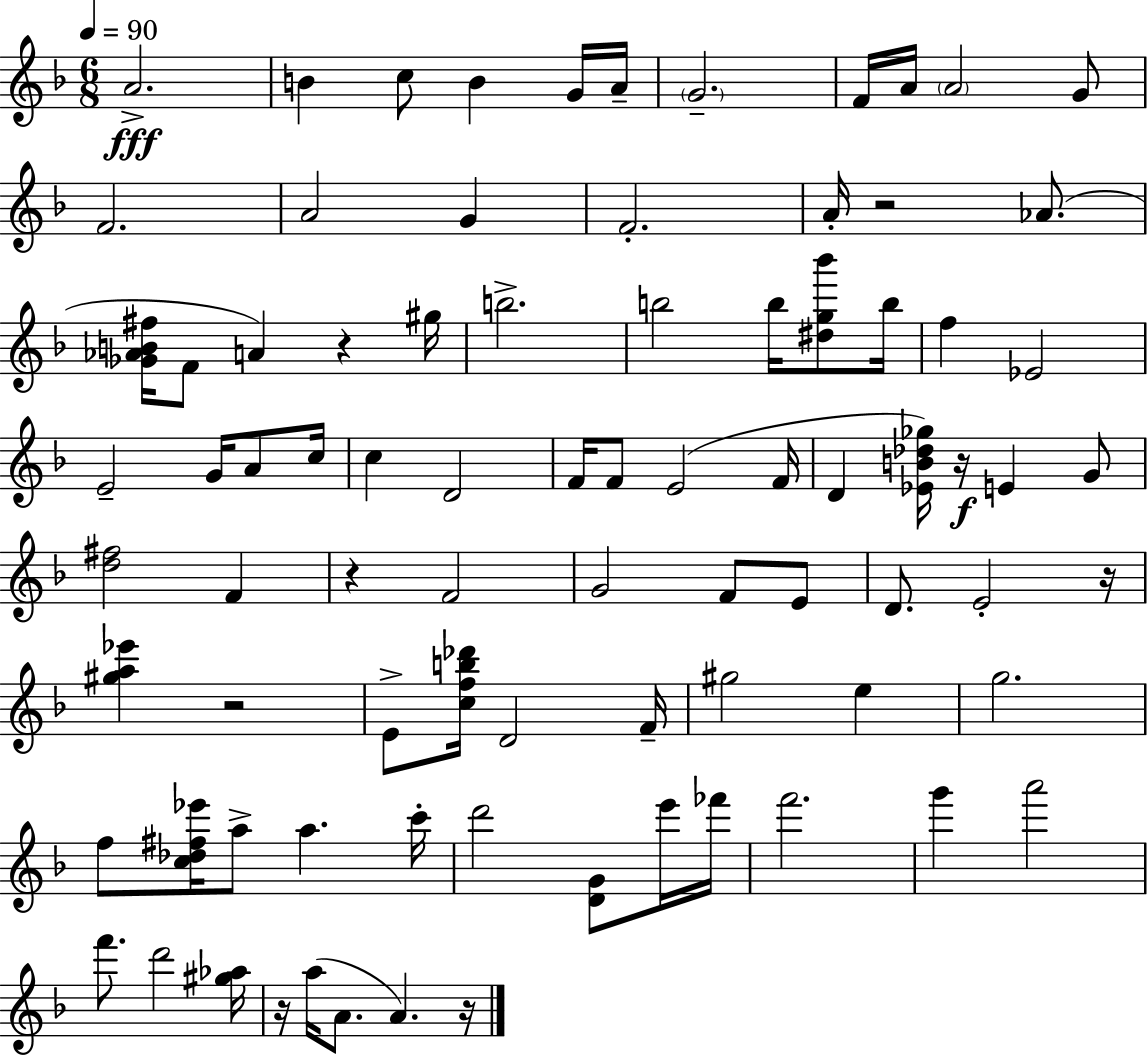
{
  \clef treble
  \numericTimeSignature
  \time 6/8
  \key d \minor
  \tempo 4 = 90
  a'2.->\fff | b'4 c''8 b'4 g'16 a'16-- | \parenthesize g'2.-- | f'16 a'16 \parenthesize a'2 g'8 | \break f'2. | a'2 g'4 | f'2.-. | a'16-. r2 aes'8.( | \break <ges' aes' b' fis''>16 f'8 a'4) r4 gis''16 | b''2.-> | b''2 b''16 <dis'' g'' bes'''>8 b''16 | f''4 ees'2 | \break e'2-- g'16 a'8 c''16 | c''4 d'2 | f'16 f'8 e'2( f'16 | d'4 <ees' b' des'' ges''>16) r16\f e'4 g'8 | \break <d'' fis''>2 f'4 | r4 f'2 | g'2 f'8 e'8 | d'8. e'2-. r16 | \break <gis'' a'' ees'''>4 r2 | e'8-> <c'' f'' b'' des'''>16 d'2 f'16-- | gis''2 e''4 | g''2. | \break f''8 <c'' des'' fis'' ees'''>16 a''8-> a''4. c'''16-. | d'''2 <d' g'>8 e'''16 fes'''16 | f'''2. | g'''4 a'''2 | \break f'''8. d'''2 <gis'' aes''>16 | r16 a''16( a'8. a'4.) r16 | \bar "|."
}